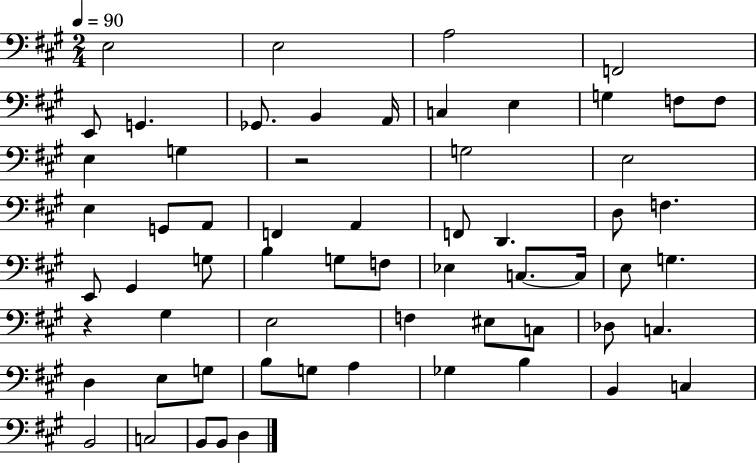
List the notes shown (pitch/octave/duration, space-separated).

E3/h E3/h A3/h F2/h E2/e G2/q. Gb2/e. B2/q A2/s C3/q E3/q G3/q F3/e F3/e E3/q G3/q R/h G3/h E3/h E3/q G2/e A2/e F2/q A2/q F2/e D2/q. D3/e F3/q. E2/e G#2/q G3/e B3/q G3/e F3/e Eb3/q C3/e. C3/s E3/e G3/q. R/q G#3/q E3/h F3/q E#3/e C3/e Db3/e C3/q. D3/q E3/e G3/e B3/e G3/e A3/q Gb3/q B3/q B2/q C3/q B2/h C3/h B2/e B2/e D3/q